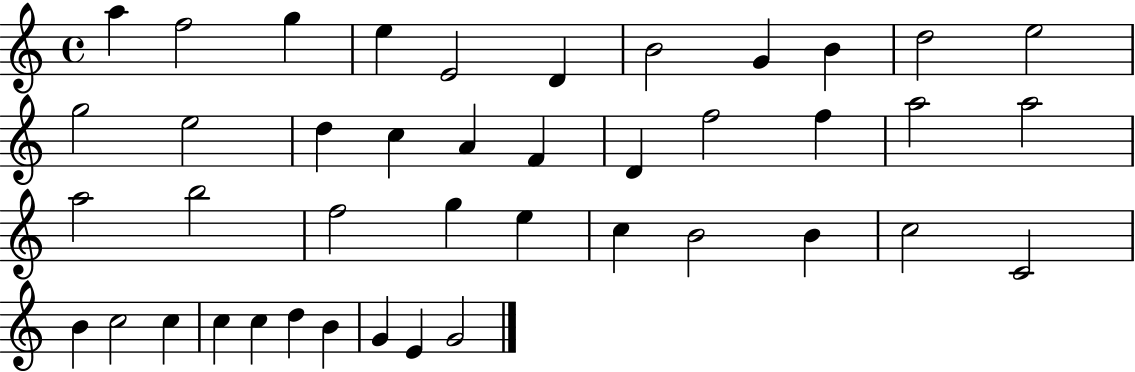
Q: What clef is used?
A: treble